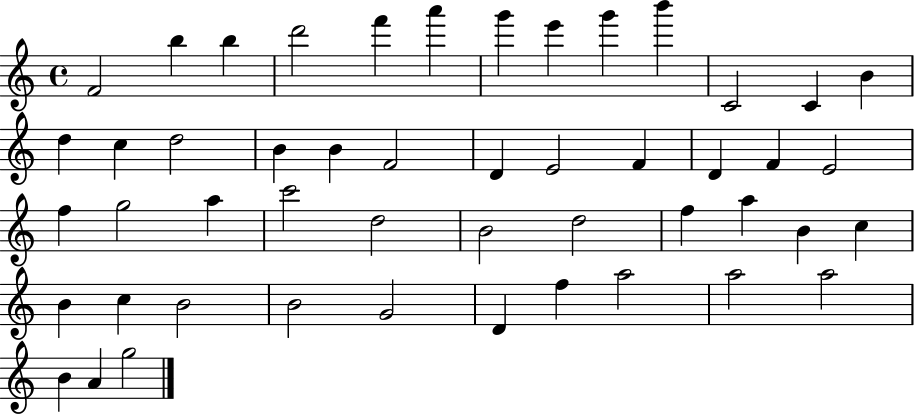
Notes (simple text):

F4/h B5/q B5/q D6/h F6/q A6/q G6/q E6/q G6/q B6/q C4/h C4/q B4/q D5/q C5/q D5/h B4/q B4/q F4/h D4/q E4/h F4/q D4/q F4/q E4/h F5/q G5/h A5/q C6/h D5/h B4/h D5/h F5/q A5/q B4/q C5/q B4/q C5/q B4/h B4/h G4/h D4/q F5/q A5/h A5/h A5/h B4/q A4/q G5/h